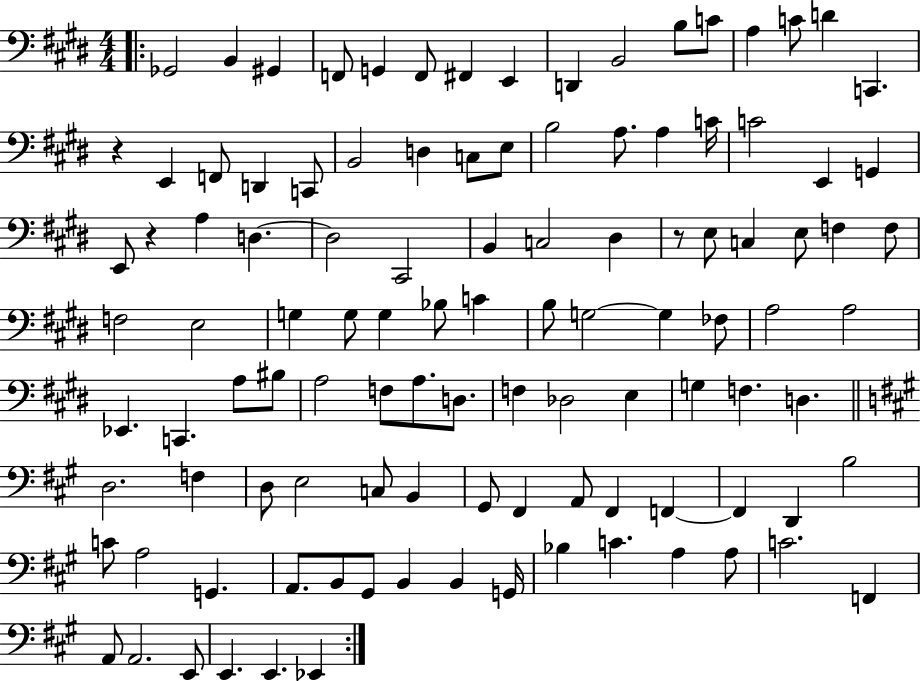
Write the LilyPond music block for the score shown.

{
  \clef bass
  \numericTimeSignature
  \time 4/4
  \key e \major
  \repeat volta 2 { \bar ".|:" ges,2 b,4 gis,4 | f,8 g,4 f,8 fis,4 e,4 | d,4 b,2 b8 c'8 | a4 c'8 d'4 c,4. | \break r4 e,4 f,8 d,4 c,8 | b,2 d4 c8 e8 | b2 a8. a4 c'16 | c'2 e,4 g,4 | \break e,8 r4 a4 d4.~ | d2 cis,2 | b,4 c2 dis4 | r8 e8 c4 e8 f4 f8 | \break f2 e2 | g4 g8 g4 bes8 c'4 | b8 g2~ g4 fes8 | a2 a2 | \break ees,4. c,4. a8 bis8 | a2 f8 a8. d8. | f4 des2 e4 | g4 f4. d4. | \break \bar "||" \break \key a \major d2. f4 | d8 e2 c8 b,4 | gis,8 fis,4 a,8 fis,4 f,4~ | f,4 d,4 b2 | \break c'8 a2 g,4. | a,8. b,8 gis,8 b,4 b,4 g,16 | bes4 c'4. a4 a8 | c'2. f,4 | \break a,8 a,2. e,8 | e,4. e,4. ees,4 | }
}